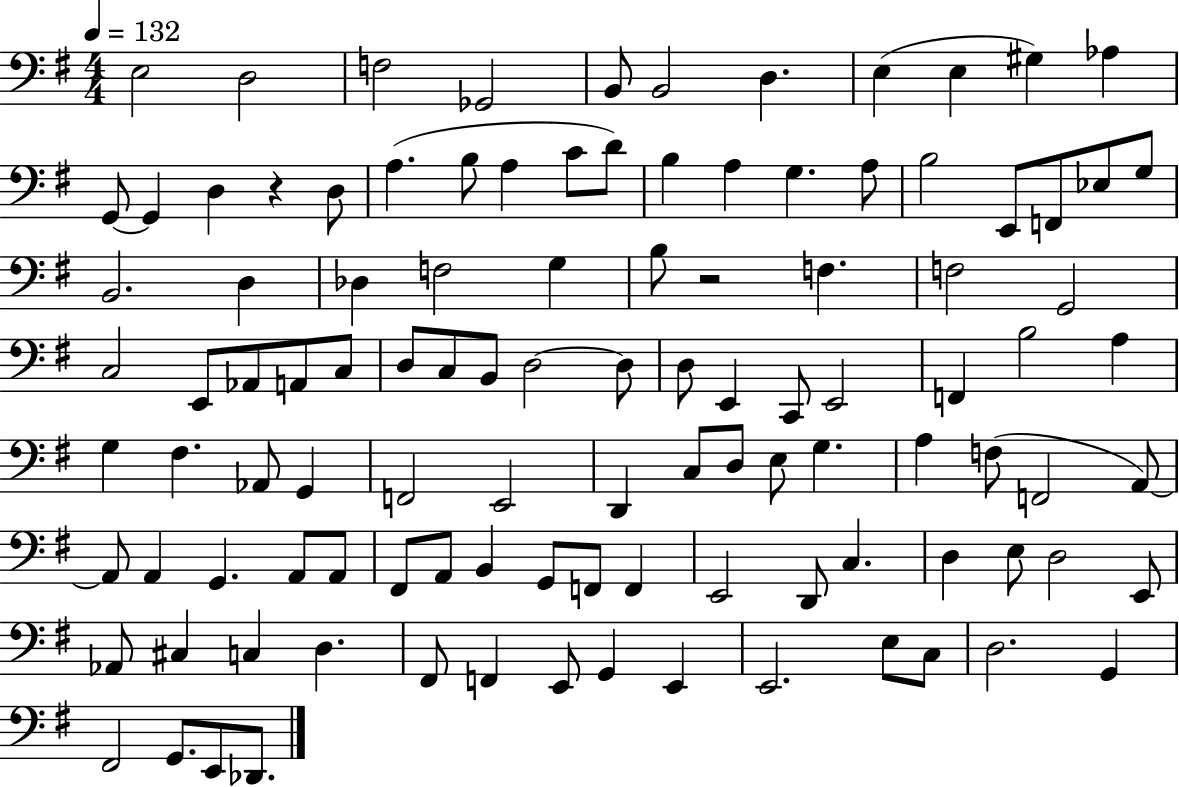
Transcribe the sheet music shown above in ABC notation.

X:1
T:
M:4/4
L:1/8
Q:1/4=132
K:G clef=bass
E,4 D,4 | =F,4 _G,,4 | B,, B,,4 D,3 | (E,2 E,2 ^G,2) _A,2 |
G,,- G,,2 D,2 z2 D, | (A,3 B, A,2 C D) | B,2 A,2 G,3 A, | B,4 E,, =F,, _E, G, |
B,,6 D,2 | _D,2 =F,4 G,2 | B, z4 =F,3 | =F,4 G,,4 |
C,4 E,, _A,, =A,, C, | D, C, B,, D,4- D, | D, E,,2 C,, E,,4 | =F,,2 B,4 A,2 |
G,2 F,3 _A,, G,,2 | =F,,4 E,,4 | D,,2 C, D, E, G,3 | A,2 (=F, =F,,4 A,,-) |
A,, A,,2 G,,3 A,, A,, | F,, A,, B,,2 G,, =F,, =F,,2 | E,,4 D,, C,3 | D,2 E, D,4 E,, |
_A,, ^C,2 =C,2 D,3 | F,, =F,,2 E,, G,,2 E,,2 | E,,6 E, C, | D,6 G,,2 |
F,,4 G,,3/2 E,, _D,,3/2 |]